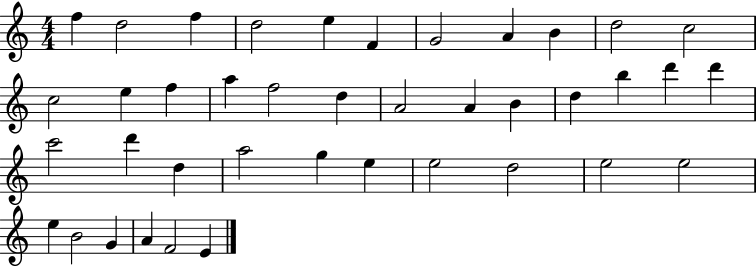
F5/q D5/h F5/q D5/h E5/q F4/q G4/h A4/q B4/q D5/h C5/h C5/h E5/q F5/q A5/q F5/h D5/q A4/h A4/q B4/q D5/q B5/q D6/q D6/q C6/h D6/q D5/q A5/h G5/q E5/q E5/h D5/h E5/h E5/h E5/q B4/h G4/q A4/q F4/h E4/q